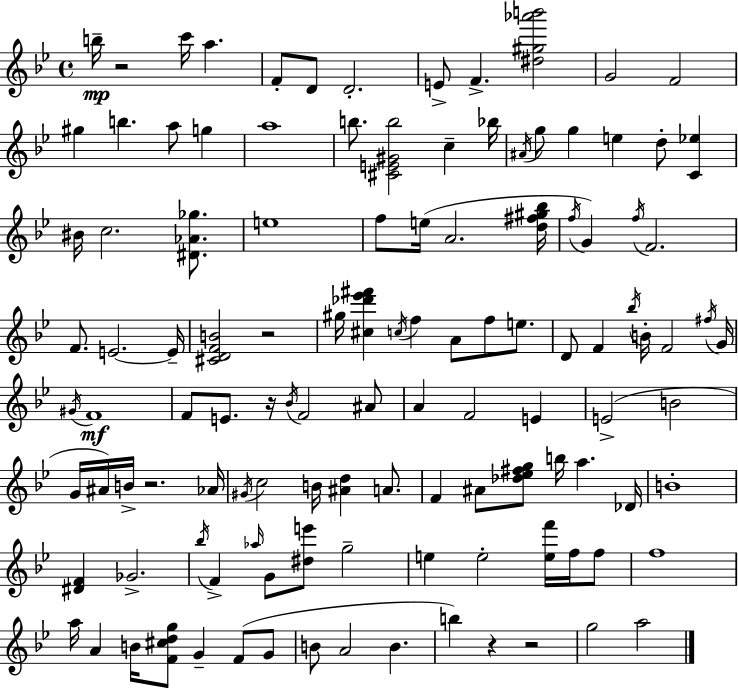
B5/s R/h C6/s A5/q. F4/e D4/e D4/h. E4/e F4/q. [D#5,G#5,Ab6,B6]/h G4/h F4/h G#5/q B5/q. A5/e G5/q A5/w B5/e. [C#4,E4,G#4,B5]/h C5/q Bb5/s {A#4/s} G5/e G5/q E5/q D5/e [C4,Eb5]/q B#4/s C5/h. [D#4,Ab4,Gb5]/e. E5/w F5/e E5/s A4/h. [D5,F#5,G#5,Bb5]/s {F5/s} G4/q {F5/s} F4/h. F4/e. E4/h. E4/s [C#4,D4,F4,B4]/h R/h G#5/s [C#5,Db6,Eb6,F#6]/q {C5/s} F5/q A4/e F5/e E5/e. D4/e F4/q {Bb5/s} B4/s F4/h {F#5/s} G4/s {G#4/s} F4/w F4/e E4/e. R/s {Bb4/s} F4/h A#4/e A4/q F4/h E4/q E4/h B4/h G4/s A#4/s B4/s R/h. Ab4/s {G#4/s} C5/h B4/s [A#4,D5]/q A4/e. F4/q A#4/e [Db5,Eb5,F#5,G5]/e B5/s A5/q. Db4/s B4/w [D#4,F4]/q Gb4/h. {Bb5/s} F4/q {Ab5/s} G4/e [D#5,E6]/e G5/h E5/q E5/h [E5,F6]/s F5/s F5/e F5/w A5/s A4/q B4/s [F4,C#5,D5,G5]/e G4/q F4/e G4/e B4/e A4/h B4/q. B5/q R/q R/h G5/h A5/h